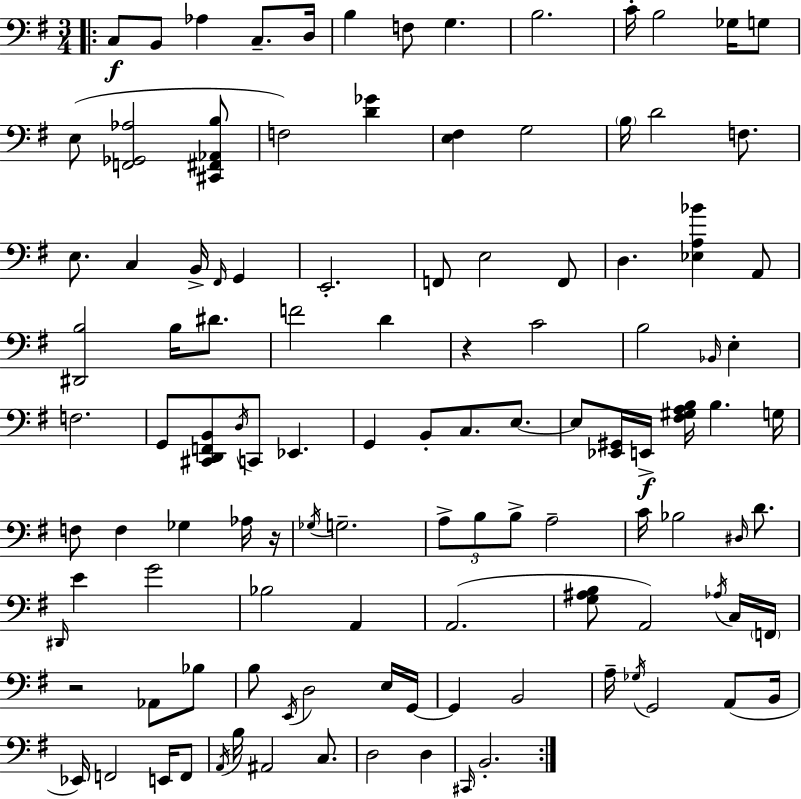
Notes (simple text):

C3/e B2/e Ab3/q C3/e. D3/s B3/q F3/e G3/q. B3/h. C4/s B3/h Gb3/s G3/e E3/e [F2,Gb2,Ab3]/h [C#2,F#2,Ab2,B3]/e F3/h [D4,Gb4]/q [E3,F#3]/q G3/h B3/s D4/h F3/e. E3/e. C3/q B2/s {F#2/s} G2/q E2/h. F2/e E3/h F2/e D3/q. [Eb3,A3,Bb4]/q A2/e [D#2,B3]/h B3/s D#4/e. F4/h D4/q R/q C4/h B3/h {Bb2/s} E3/q F3/h. G2/e [C#2,D2,F2,B2]/e {D3/s} C2/e Eb2/q. G2/q B2/e C3/e. E3/e. E3/e [Eb2,G#2]/s E2/s [F#3,G#3,A3,B3]/s B3/q. G3/s F3/e F3/q Gb3/q Ab3/s R/s {Gb3/s} G3/h. 3(A3/e B3/e B3/e) A3/h C4/s Bb3/h {D#3/s} D4/e. {D#2/s} E4/q G4/h Bb3/h A2/q A2/h. [G3,A#3,B3]/e A2/h {Ab3/s} C3/s F2/s R/h Ab2/e Bb3/e B3/e {E2/s} D3/h E3/s G2/s G2/q B2/h A3/s {Gb3/s} G2/h A2/e B2/s Eb2/s F2/h E2/s F2/e {A2/s} B3/s A#2/h C3/e. D3/h D3/q {C#2/s} B2/h.